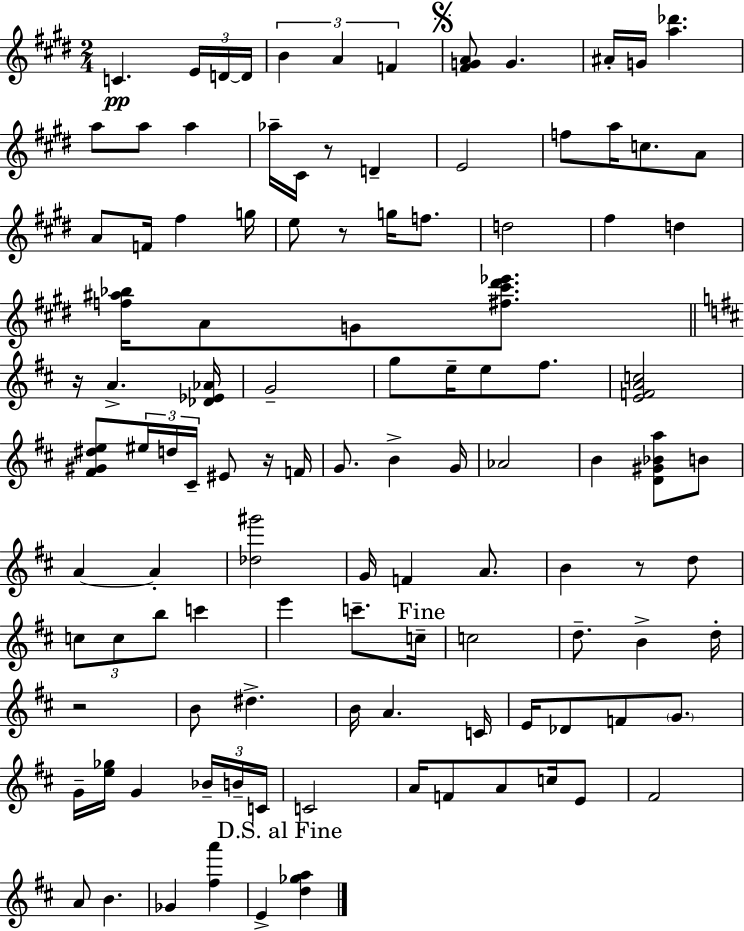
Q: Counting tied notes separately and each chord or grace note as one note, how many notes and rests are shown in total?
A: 111